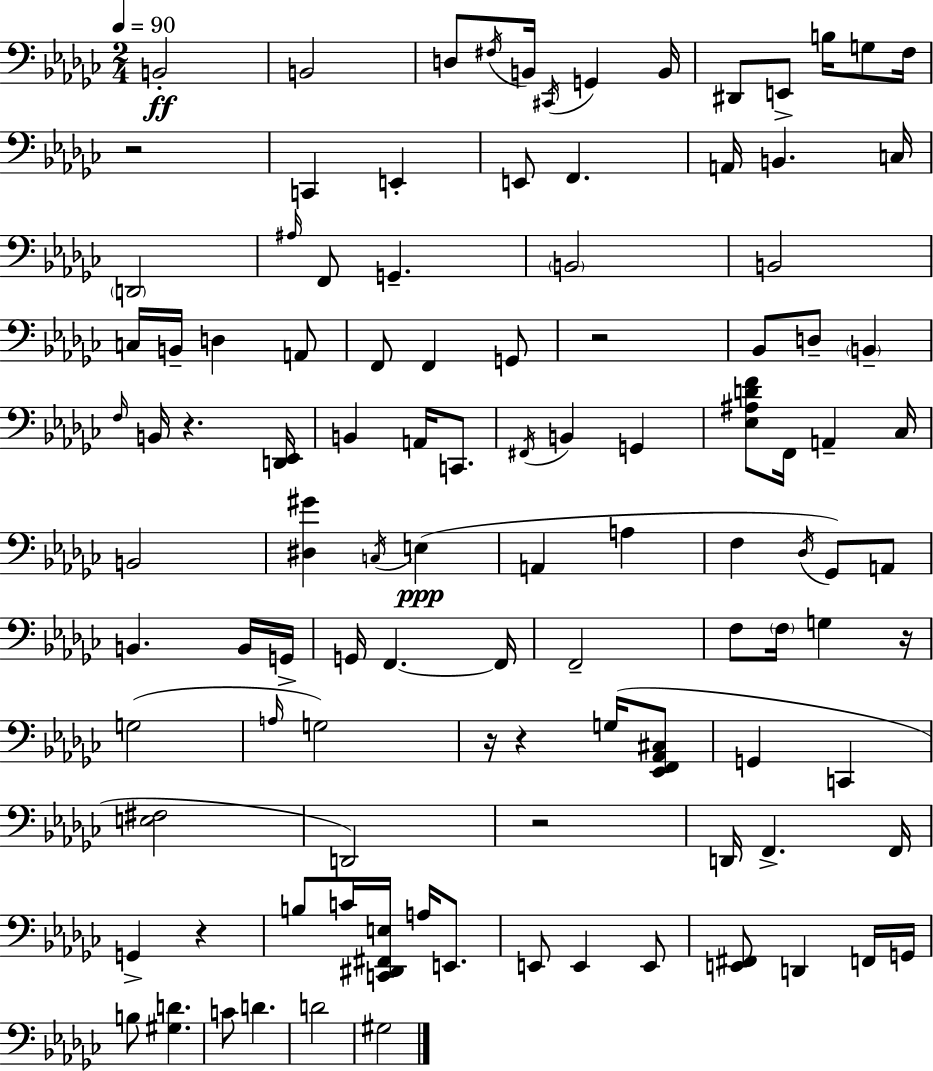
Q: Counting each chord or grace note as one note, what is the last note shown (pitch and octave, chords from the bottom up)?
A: G#3